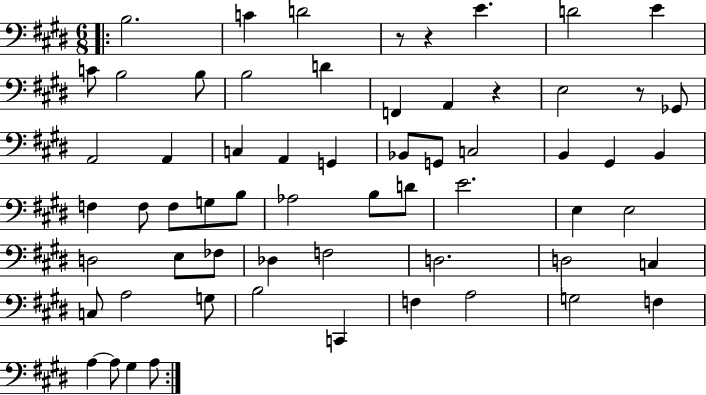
X:1
T:
M:6/8
L:1/8
K:E clef=bass
|: B,6 | =C2 =D4 | z z2 E3 | =D4 E2 |
=C B,4 B, | B,4 =D2 | =F,,2 A,,2 z2 | E,4 z _G,, |
A,,4 A,,2 | =C,2 A,,2 =G,,2 | _B,, =G,, =C,4 | B,,2 G,,2 B,,2 |
=F,2 =F, =F, =G, B, | _A,4 B, =D | E6 | E,2 E,4 |
=D,4 E, _F, | _D,2 =F,4 | =D,6 | =D,4 =C,2 |
=C, A,4 =G, | B,4 =C,,2 | =F,2 A,4 | =G,4 =F,2 |
A,2- A, G,2 A, :|